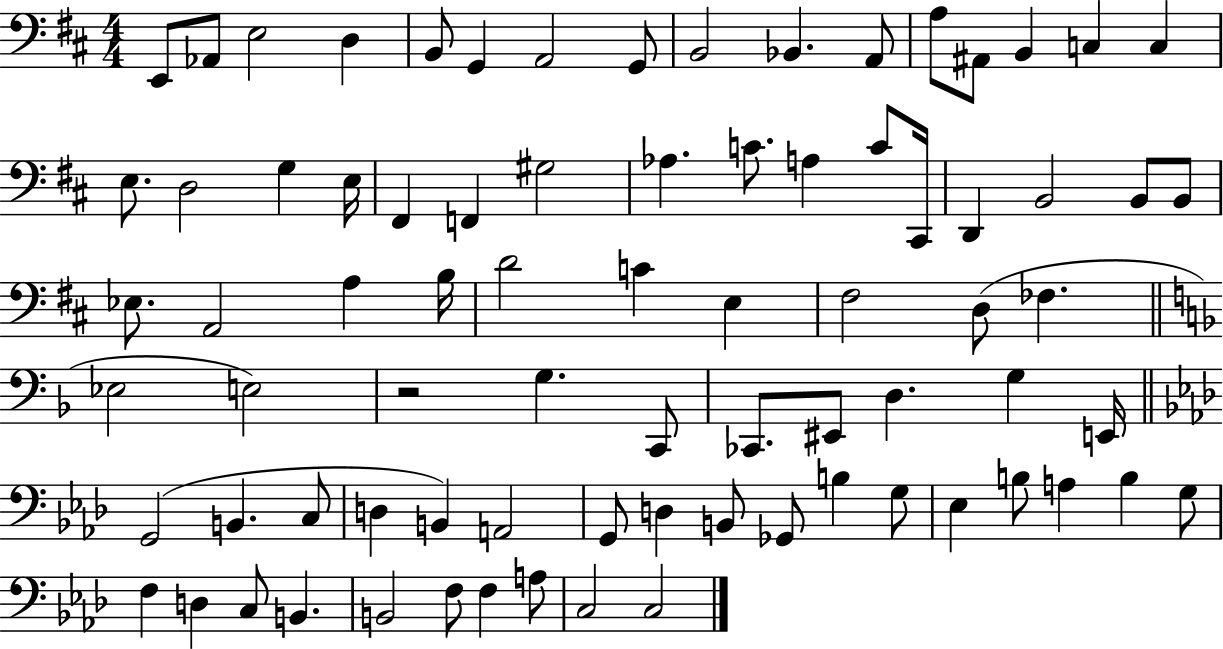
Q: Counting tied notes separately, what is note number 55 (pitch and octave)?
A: D3